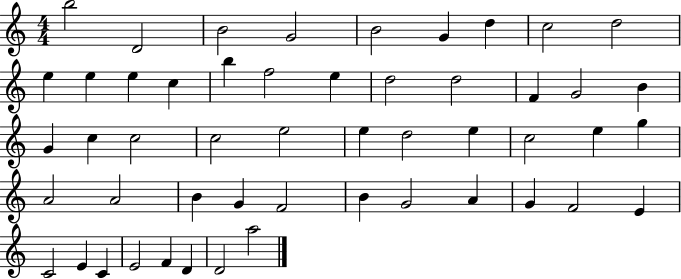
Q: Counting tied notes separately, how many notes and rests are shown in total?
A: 51